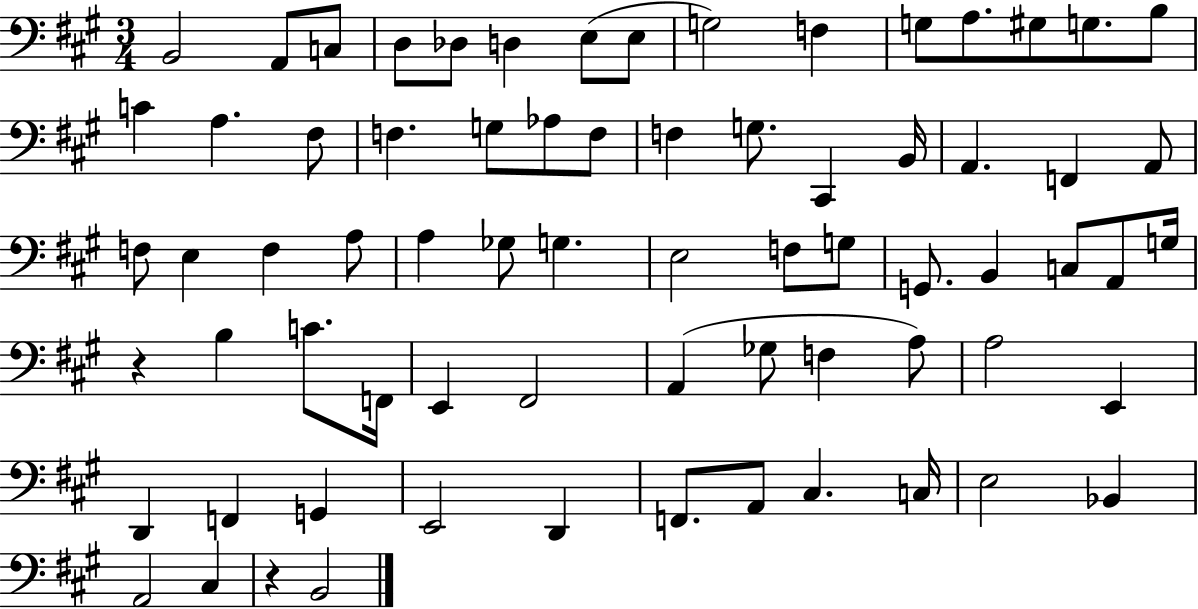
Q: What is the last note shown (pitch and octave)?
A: B2